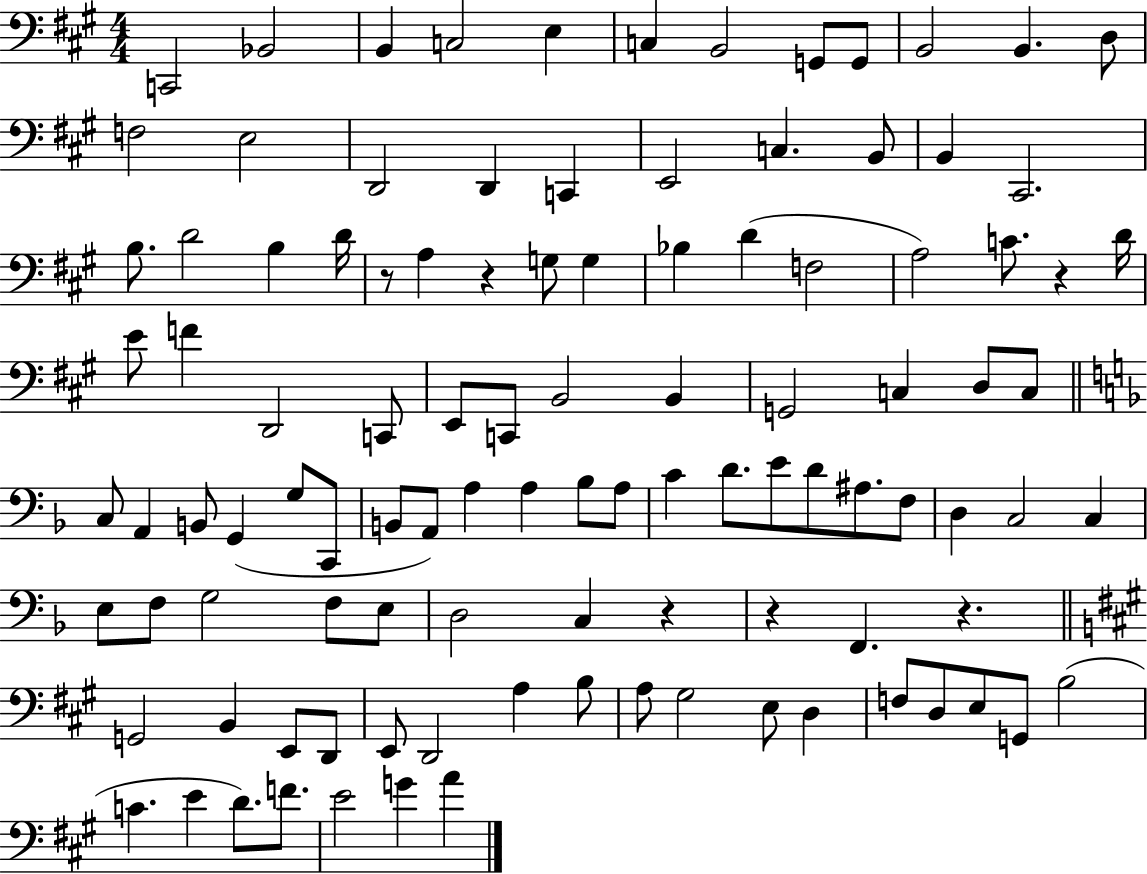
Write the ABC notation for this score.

X:1
T:
M:4/4
L:1/8
K:A clef=bass
=C,,4 _B,,4 | B,,2 =C,4 E,2 | =C,2 B,,4 =G,, =G,, | B,,4 B,,3 D, |
=F,4 E,4 | D,,4 D,,2 =C,,2 | E,,4 =C,3 B,, | B,,2 C,,6 |
B,3/2 D4 B,2 D/2 | z A,2 z2 =G, =G,2 | _B,2 (D2 =F,4 | A,4) =C3/2 z2 D/2 |
E =F2 D,,4 =C,, | E,, =C,, B,,4 B,,2 | =G,,4 =C,2 D, =C, ||
K:F clef=bass
C, A,,2 =B,, (G,,2 G, C,, | =B,, A,,) A,2 A,2 _B, A, | C2 D3/2 E D ^A,3/2 F, | D,2 C,4 C,2 |
E, F, G,4 F, E, | D,4 C,2 z2 | z2 F,,3 z3 ||
K:A clef=bass
=G,,4 B,,2 E,, D,, | E,, D,,4 A,2 B, | A, G,4 E, D,2 | =F, D, E, =G,, (B,4 |
=C3 E2 D3/2) =F3/2 | E4 =G2 A2 |]